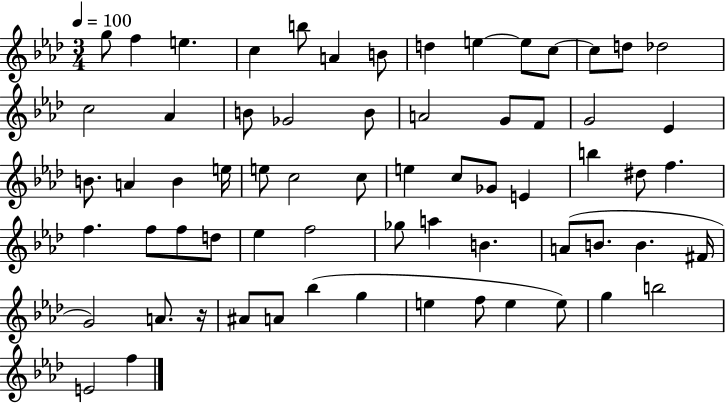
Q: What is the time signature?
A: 3/4